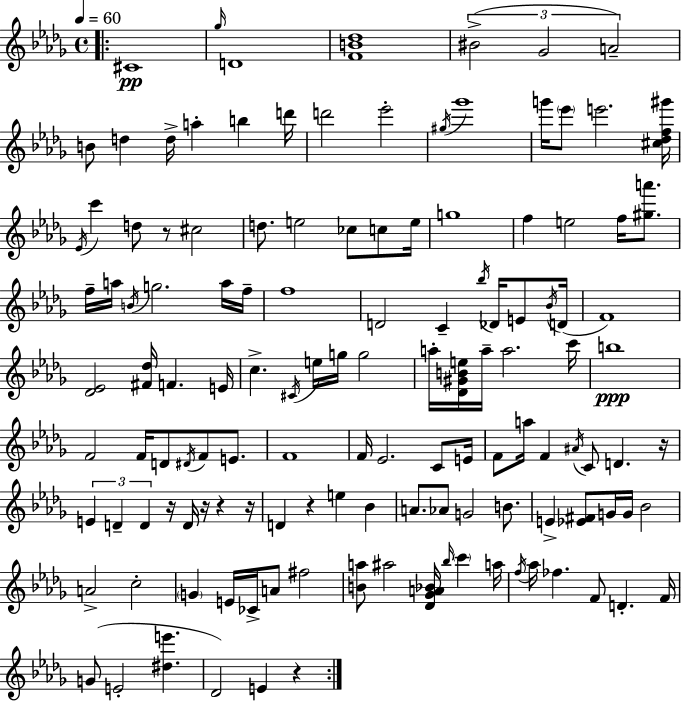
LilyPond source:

{
  \clef treble
  \time 4/4
  \defaultTimeSignature
  \key bes \minor
  \tempo 4 = 60
  \repeat volta 2 { \bar ".|:" cis'1\pp | \grace { ges''16 } d'1 | <f' b' des''>1 | \tuplet 3/2 { bis'2->( ges'2 a'2--) } | \break b'8 d''4 d''16-> a''4-. b''4 d'''16 | d'''2 ees'''2-. | \acciaccatura { gis''16 } ges'''1 | g'''16 \parenthesize ees'''8 e'''2. <cis'' des'' f'' gis'''>16 | \break \acciaccatura { ees'16 } c'''4 d''8 r8 cis''2 | d''8. e''2 ces''8 c''8 e''16 | g''1 | f''4 e''2 f''16 <gis'' a'''>8. | \break f''16-- a''16 \acciaccatura { b'16 } g''2. a''16 f''16-- | f''1 | d'2 c'4-- \acciaccatura { bes''16 } des'16 e'8 \acciaccatura { bes'16 }( d'16 | f'1) | \break <des' ees'>2 <fis' des''>16 f'4. e'16 | c''4.-> \acciaccatura { cis'16 } e''16 g''16 g''2 | a''16-. <des' gis' b' e''>16 a''16-- a''2. c'''16 | b''1\ppp | \break f'2 f'16 d'8 \acciaccatura { dis'16 } f'8 e'8. | f'1 | f'16 ees'2. c'8 e'16 | f'8 a''16 f'4 \acciaccatura { ais'16 } c'8 d'4. r16 | \break \tuplet 3/2 { e'4 d'4-- d'4 } r16 d'16 r16 r4 r16 | d'4 r4 e''4 bes'4 | a'8. aes'8 g'2 b'8. | e'4-> <ees' fis'>8 g'16 g'16 bes'2 | \break a'2-> c''2-. | \parenthesize g'4 e'16 ces'16-> a'8 fis''2 | <b' a''>8 ais''2 <des' ges' a' bes'>16 \grace { bes''16 } \parenthesize c'''4 a''16 | \acciaccatura { f''16 } aes''16 fes''4. f'8 d'4.-. f'16 | \break g'8( e'2-. <dis'' e'''>4. | des'2) e'4 r4 | }
}